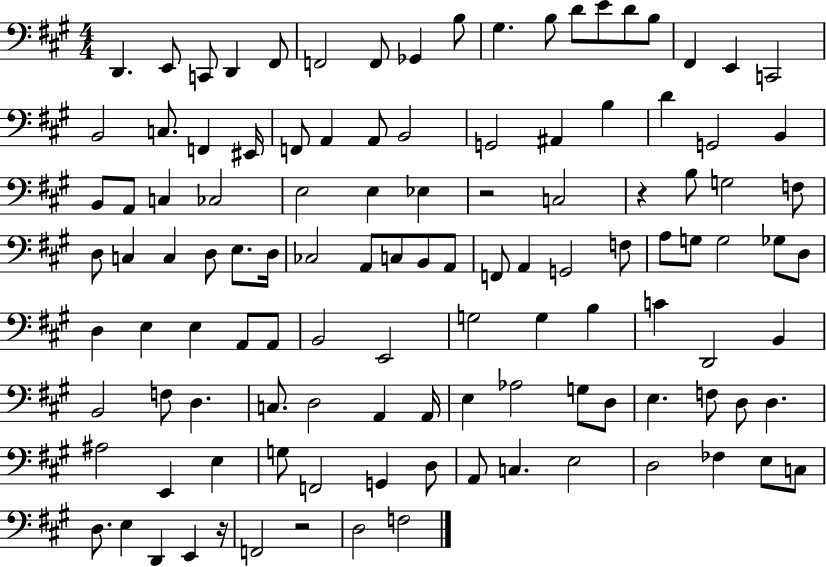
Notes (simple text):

D2/q. E2/e C2/e D2/q F#2/e F2/h F2/e Gb2/q B3/e G#3/q. B3/e D4/e E4/e D4/e B3/e F#2/q E2/q C2/h B2/h C3/e. F2/q E#2/s F2/e A2/q A2/e B2/h G2/h A#2/q B3/q D4/q G2/h B2/q B2/e A2/e C3/q Cb3/h E3/h E3/q Eb3/q R/h C3/h R/q B3/e G3/h F3/e D3/e C3/q C3/q D3/e E3/e. D3/s Cb3/h A2/e C3/e B2/e A2/e F2/e A2/q G2/h F3/e A3/e G3/e G3/h Gb3/e D3/e D3/q E3/q E3/q A2/e A2/e B2/h E2/h G3/h G3/q B3/q C4/q D2/h B2/q B2/h F3/e D3/q. C3/e. D3/h A2/q A2/s E3/q Ab3/h G3/e D3/e E3/q. F3/e D3/e D3/q. A#3/h E2/q E3/q G3/e F2/h G2/q D3/e A2/e C3/q. E3/h D3/h Fb3/q E3/e C3/e D3/e. E3/q D2/q E2/q R/s F2/h R/h D3/h F3/h